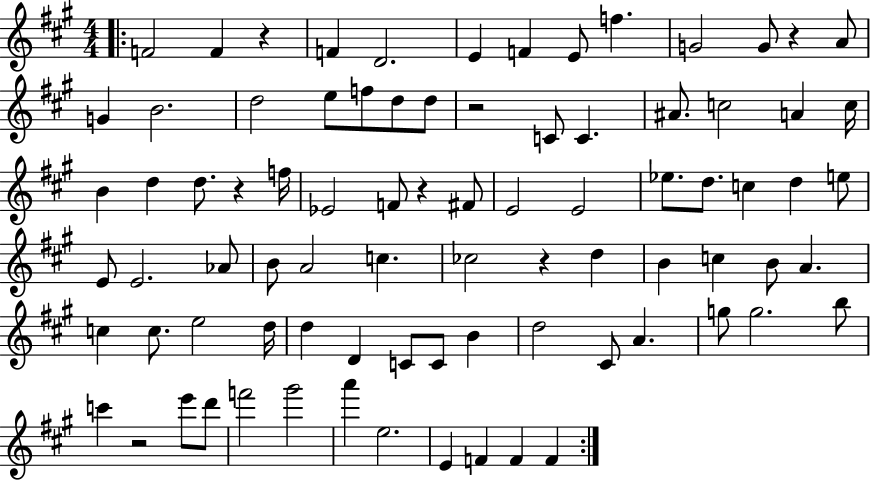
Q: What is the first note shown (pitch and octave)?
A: F4